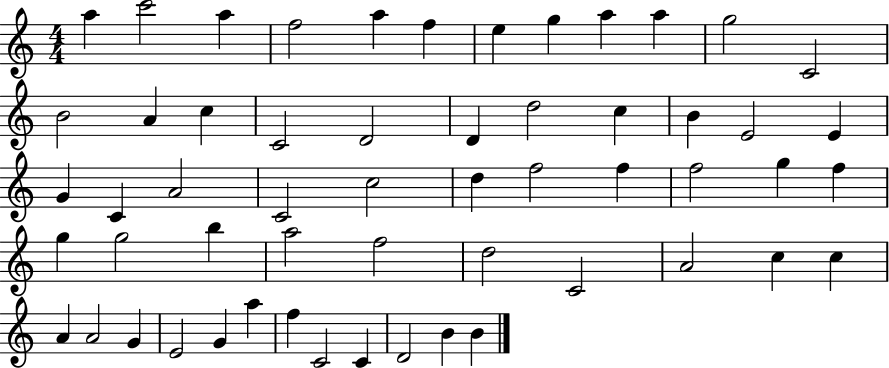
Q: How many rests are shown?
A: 0